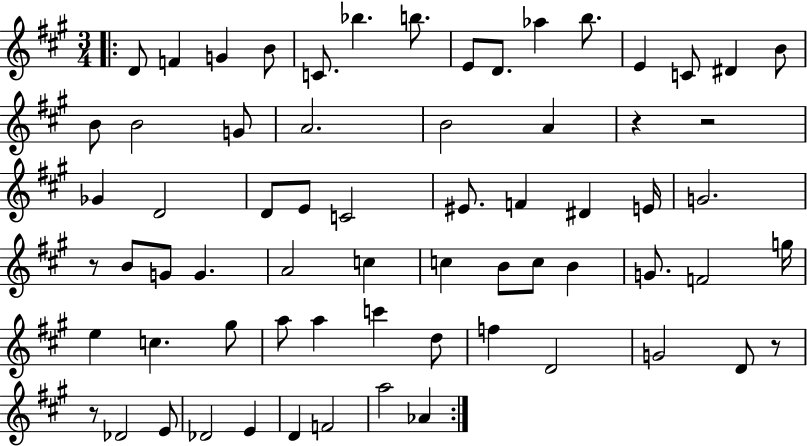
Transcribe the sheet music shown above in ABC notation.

X:1
T:
M:3/4
L:1/8
K:A
|: D =F2 =G2 B | =C3/2 _b3 =b3/2 | E D3/2 _a2 b3/2 | E2 =C ^D2 B |
B B4 =G | A6 | B4 A2 | z2 z4 |
_G2 D4 | D E =C4 | ^E3/2 =F2 ^D2 =E/2 | =G6 |
z B =G =G3 | A4 =c2 | =c2 B =c B2 | =G3/2 =F4 =g/2 |
e2 =c3 g | a a2 =c'2 d | =f2 D4 | =G4 D z |
z _D4 E | _D4 E2 | D2 =F4 | a4 _A2 :|